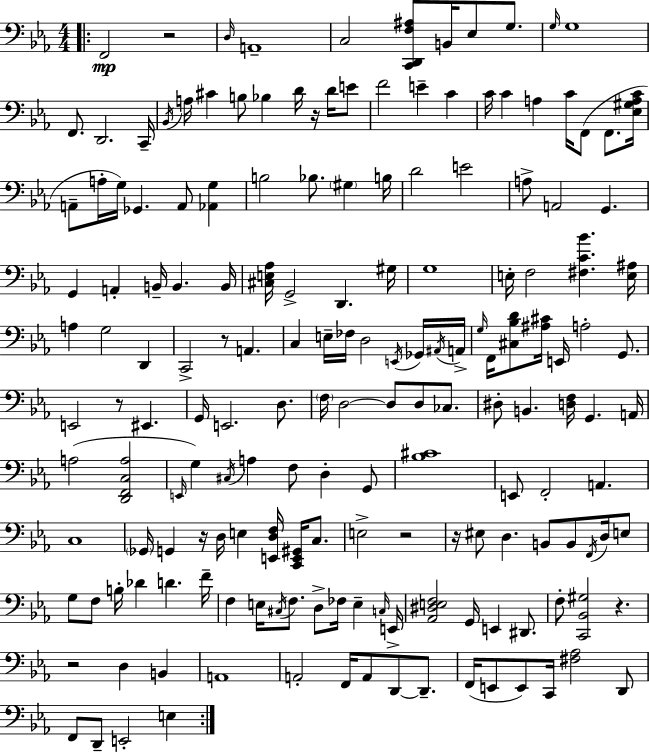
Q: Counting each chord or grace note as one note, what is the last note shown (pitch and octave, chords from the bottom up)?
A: E3